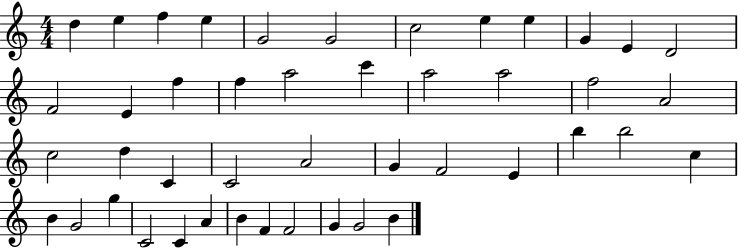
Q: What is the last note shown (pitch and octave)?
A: B4